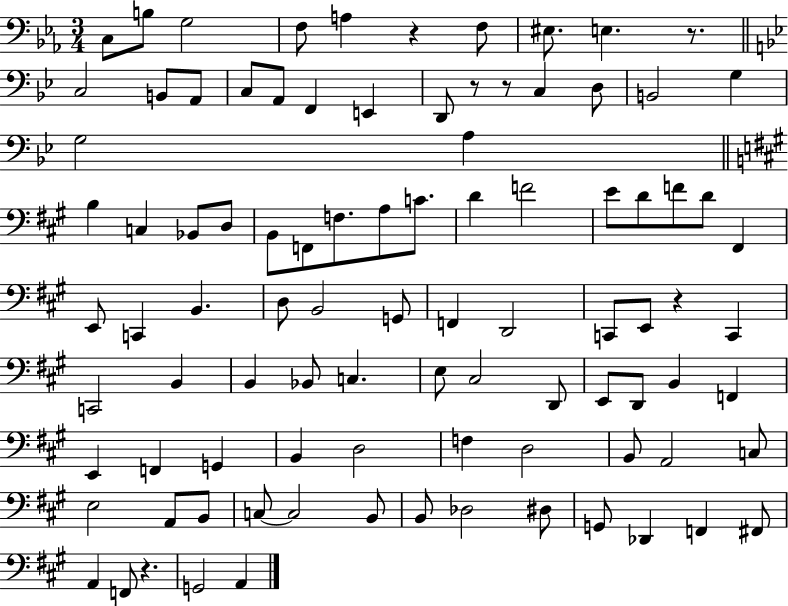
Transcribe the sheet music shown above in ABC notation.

X:1
T:
M:3/4
L:1/8
K:Eb clef=bass
C, =B, G,4 | F, =A,2 z2 F, | ^E,3/2 =E,3 z3/2 ||
K:Gm clef=bass
C,4 =B,, A,, | C, A,, F,,2 =E,,2 | D,, z z C,2 D, | =B,,4 G,2 |
G,4 A,2 ||
K:A clef=bass
B,2 =C,2 _B,, D, | B,, =F,, =F,3/2 A, =C3/2 | D2 =F4 | E D =F D ^F,,2 |
E,, =C,,2 B,,3 | D, B,,4 =G,, | =F,,2 D,,4 | =C,, E,, z2 =C,,2 |
=C,,4 B,,2 | B,,2 _B,, =C,3 | E, C,4 D,, | E,, D,, B,,2 =F,,2 |
E,,2 =F,,2 =G,,2 | B,,2 D,4 | =F,2 D,4 | B,, A,,4 =C, |
E,4 A,, B,, | =C,- =C,4 B,, | B,, _D,4 ^D, | =G,, _D,,2 =F,,2 ^F,, |
A,,2 =F,, z3 | =G,,4 A,,2 |]